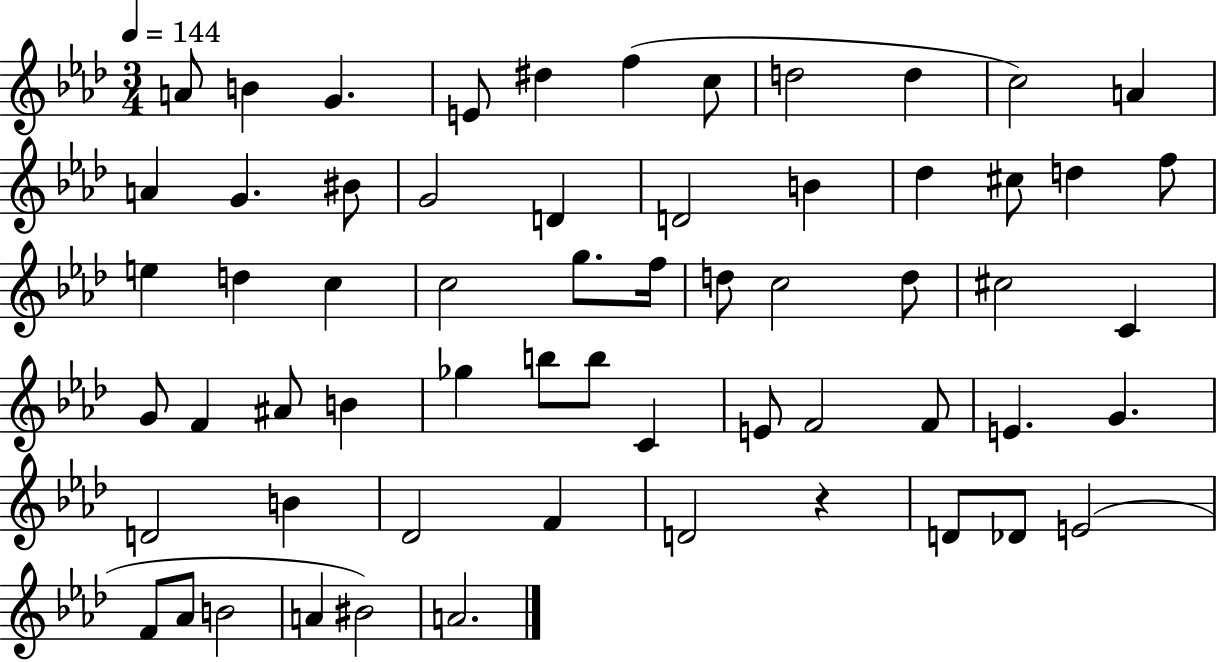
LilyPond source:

{
  \clef treble
  \numericTimeSignature
  \time 3/4
  \key aes \major
  \tempo 4 = 144
  a'8 b'4 g'4. | e'8 dis''4 f''4( c''8 | d''2 d''4 | c''2) a'4 | \break a'4 g'4. bis'8 | g'2 d'4 | d'2 b'4 | des''4 cis''8 d''4 f''8 | \break e''4 d''4 c''4 | c''2 g''8. f''16 | d''8 c''2 d''8 | cis''2 c'4 | \break g'8 f'4 ais'8 b'4 | ges''4 b''8 b''8 c'4 | e'8 f'2 f'8 | e'4. g'4. | \break d'2 b'4 | des'2 f'4 | d'2 r4 | d'8 des'8 e'2( | \break f'8 aes'8 b'2 | a'4 bis'2) | a'2. | \bar "|."
}